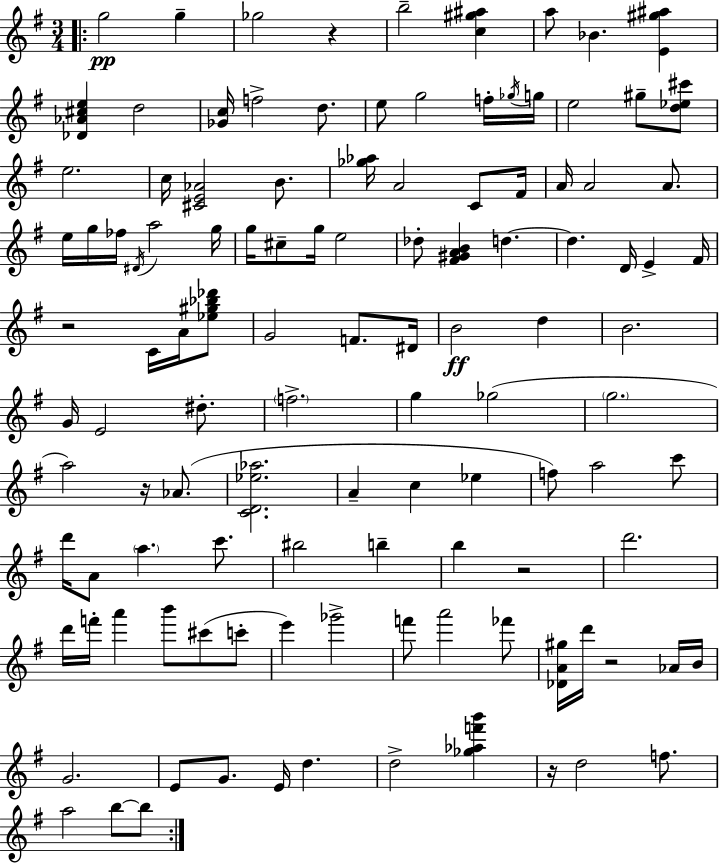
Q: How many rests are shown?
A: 6